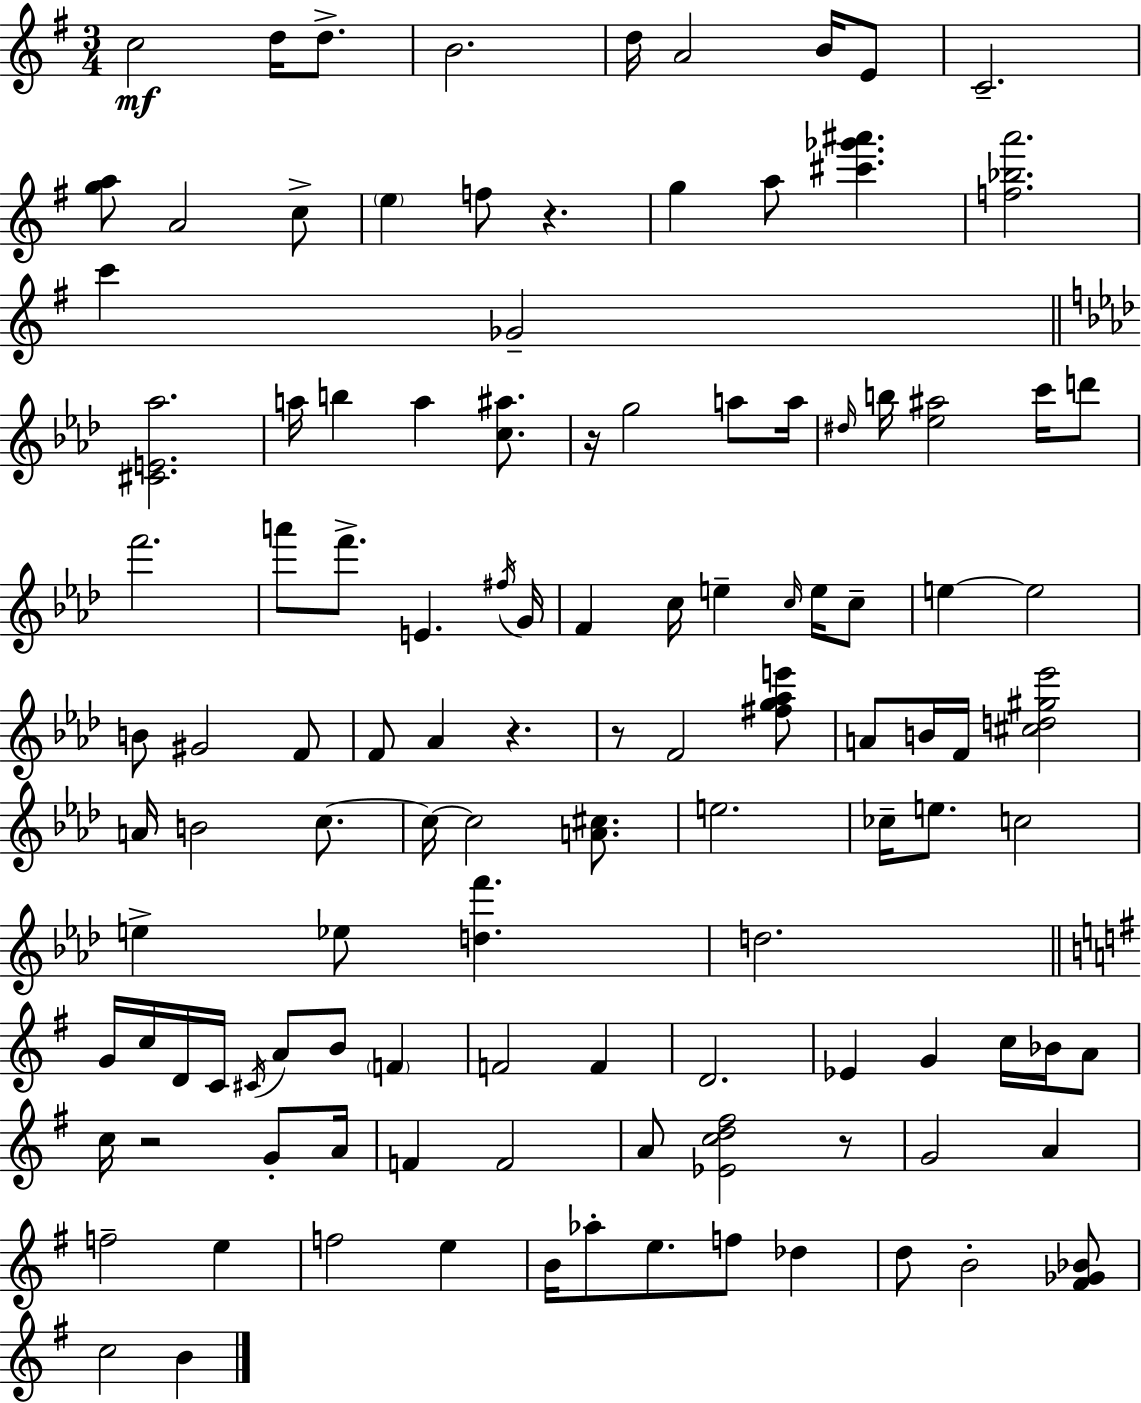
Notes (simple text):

C5/h D5/s D5/e. B4/h. D5/s A4/h B4/s E4/e C4/h. [G5,A5]/e A4/h C5/e E5/q F5/e R/q. G5/q A5/e [C#6,Gb6,A#6]/q. [F5,Bb5,A6]/h. C6/q Gb4/h [C#4,E4,Ab5]/h. A5/s B5/q A5/q [C5,A#5]/e. R/s G5/h A5/e A5/s {D#5/s} B5/s [Eb5,A#5]/h C6/s D6/e F6/h. A6/e F6/e. E4/q. {F#5/s} G4/s F4/q C5/s E5/q {C5/s} E5/s C5/e E5/q E5/h B4/e G#4/h F4/e F4/e Ab4/q R/q. R/e F4/h [F#5,G5,Ab5,E6]/e A4/e B4/s F4/s [C#5,D5,G#5,Eb6]/h A4/s B4/h C5/e. C5/s C5/h [A4,C#5]/e. E5/h. Cb5/s E5/e. C5/h E5/q Eb5/e [D5,F6]/q. D5/h. G4/s C5/s D4/s C4/s {C#4/s} A4/e B4/e F4/q F4/h F4/q D4/h. Eb4/q G4/q C5/s Bb4/s A4/e C5/s R/h G4/e A4/s F4/q F4/h A4/e [Eb4,C5,D5,F#5]/h R/e G4/h A4/q F5/h E5/q F5/h E5/q B4/s Ab5/e E5/e. F5/e Db5/q D5/e B4/h [F#4,Gb4,Bb4]/e C5/h B4/q